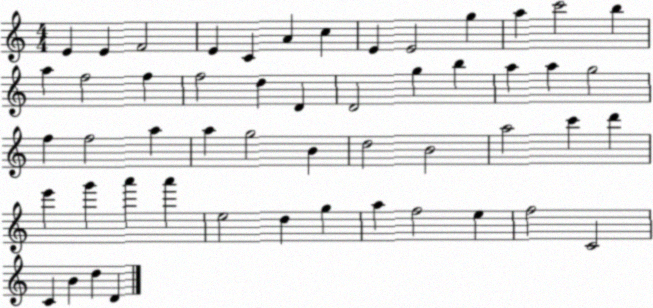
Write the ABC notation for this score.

X:1
T:
M:4/4
L:1/8
K:C
E2 E2 F4 | E2 C2 A2 c2 | E2 E4 g2 | a2 c'4 b2 |
a2 f4 f2 | f4 d2 D2 | D4 g2 b2 | a2 a2 g4 |
f2 f4 a2 | a2 g4 B2 | d4 B4 | a4 c'2 d'2 |
e'2 g'2 a'2 a'2 | e4 d2 g2 | a2 f4 e2 | f4 C4 |
C2 B2 d2 D2 |]